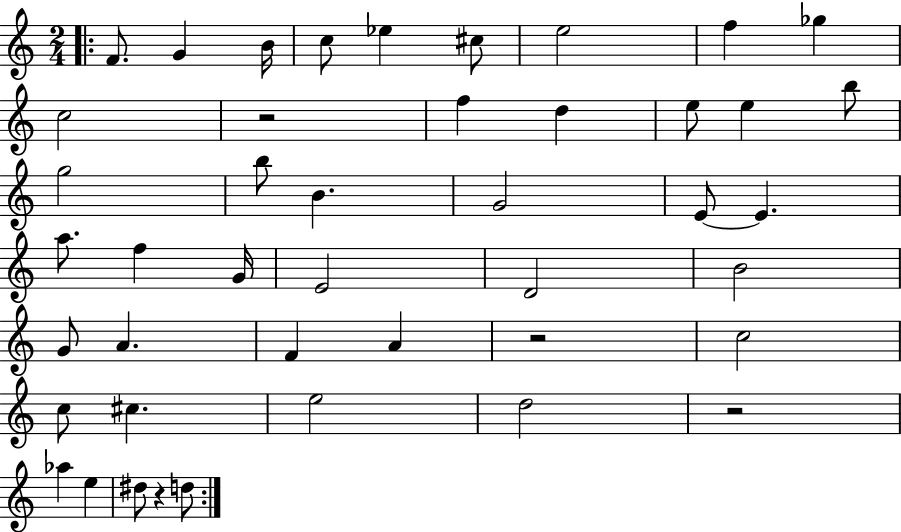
X:1
T:
M:2/4
L:1/8
K:C
|: F3/2 G2 B/2 | c _e2 ^c | e4 | f2 _g2 |
c4 | z4 | f2 d2 | e e2 b |
g4 | b B3 | G4 | E- E3 |
a3/2 f2 G/2 | E4 | D4 | B4 |
G A3 | F2 A2 | z4 | c4 |
c ^c3 | e4 | d4 | z4 |
_a2 e2 | ^d z2 =d :|